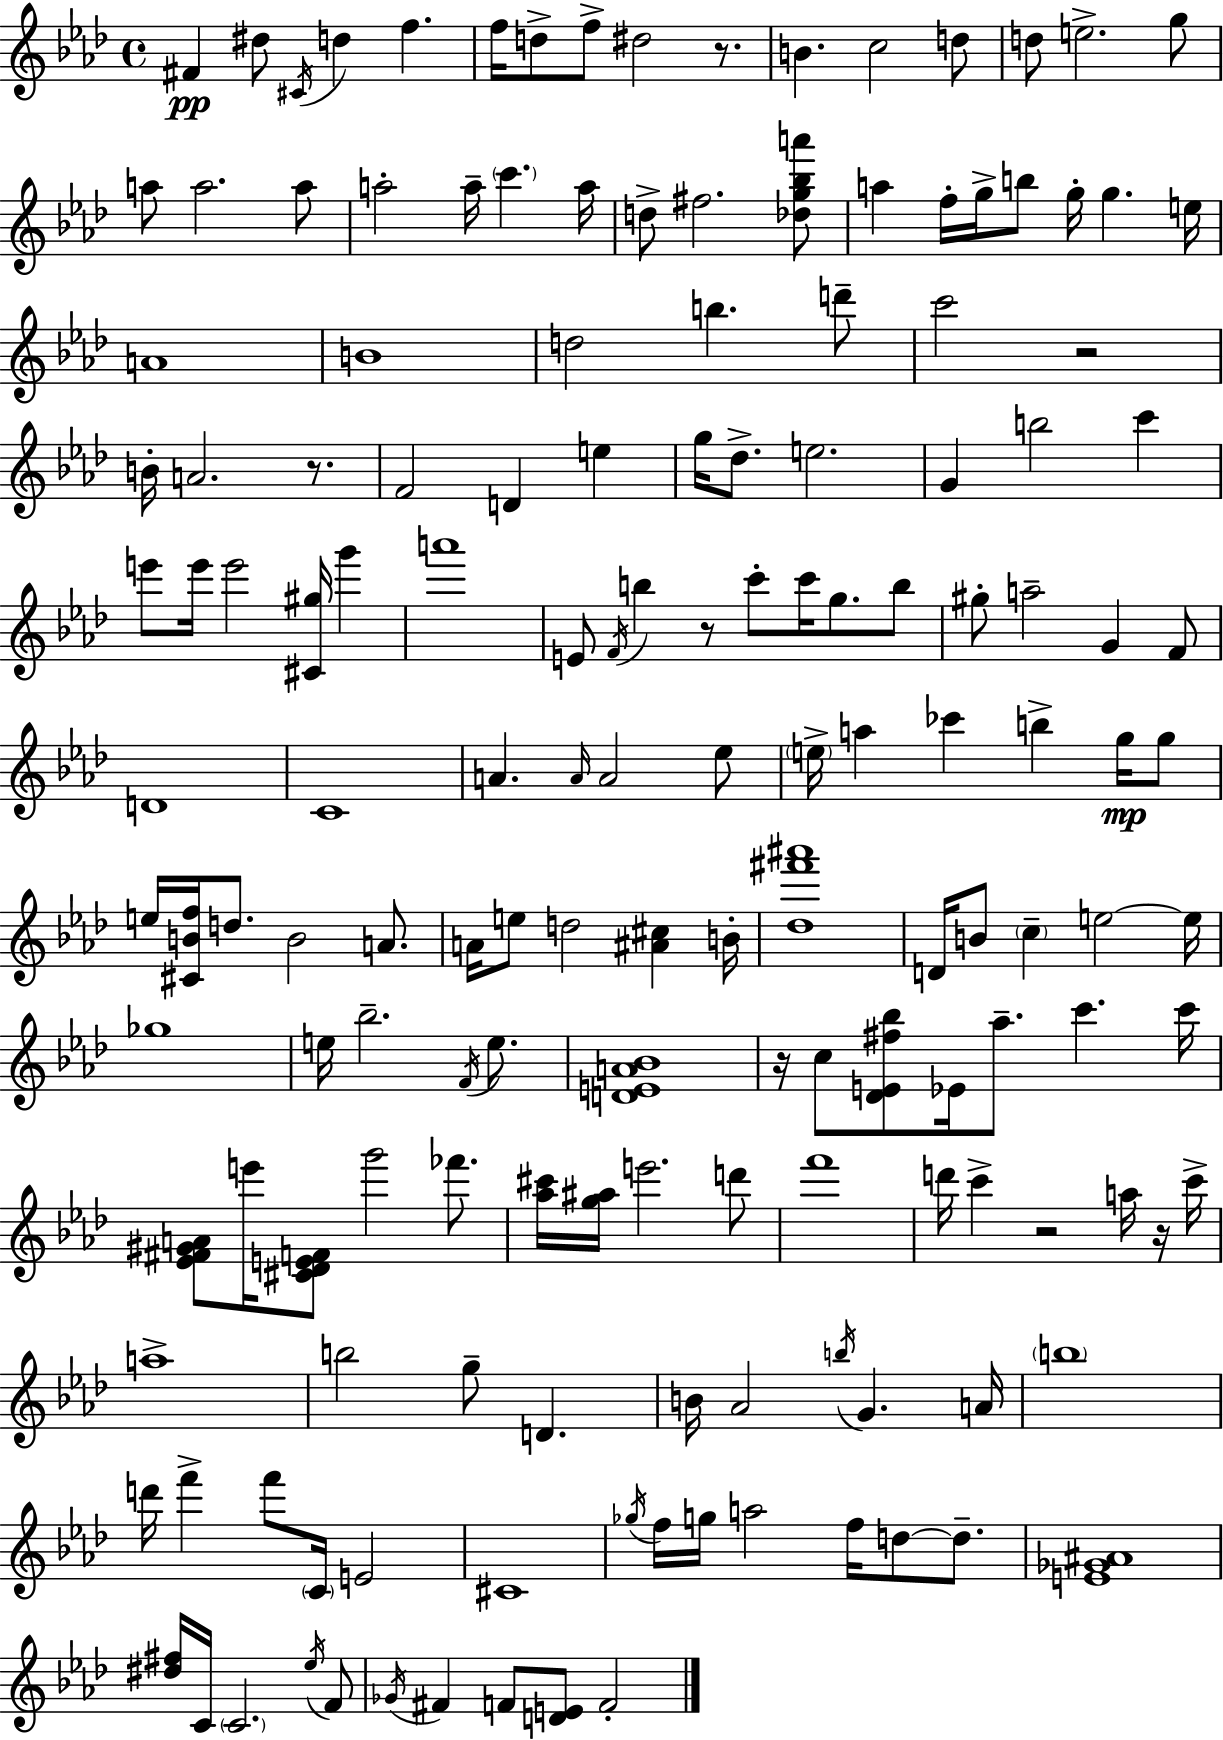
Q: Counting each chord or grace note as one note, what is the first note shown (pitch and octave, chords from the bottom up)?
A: F#4